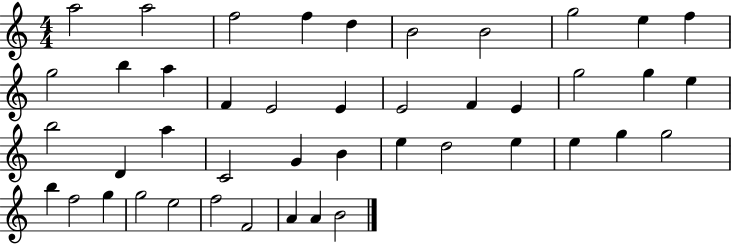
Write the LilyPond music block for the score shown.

{
  \clef treble
  \numericTimeSignature
  \time 4/4
  \key c \major
  a''2 a''2 | f''2 f''4 d''4 | b'2 b'2 | g''2 e''4 f''4 | \break g''2 b''4 a''4 | f'4 e'2 e'4 | e'2 f'4 e'4 | g''2 g''4 e''4 | \break b''2 d'4 a''4 | c'2 g'4 b'4 | e''4 d''2 e''4 | e''4 g''4 g''2 | \break b''4 f''2 g''4 | g''2 e''2 | f''2 f'2 | a'4 a'4 b'2 | \break \bar "|."
}